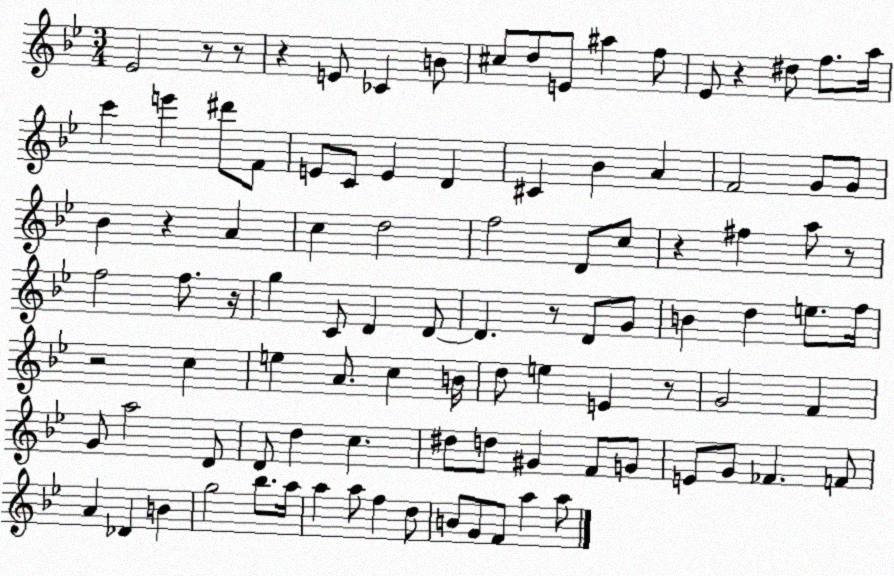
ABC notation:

X:1
T:
M:3/4
L:1/8
K:Bb
E4 z z | z2 =E _C2 =B | ^c d =E ^a2 f | E z2 ^d f3/2 a/2 |
c'2 =e'2 ^d' F | =E C =E2 D2 | ^C2 B2 A2 | F4 G G |
B2 z2 A2 | c2 d4 | f4 D c | z2 ^f2 a z |
f4 f3/2 z/2 | g2 C D2 D- | D3 z D G | =B2 d2 =e3/2 f/2 |
z4 c2 | =e2 A3/2 c2 =B/2 | d =e2 =E2 z | G4 F2 |
G a4 D | D d2 c3 | ^d =d ^G2 F =G | =E G _F3 =F |
A2 _D2 =B2 | g4 b3/2 a/2 | a2 a f2 d | =B G F a2 a |]